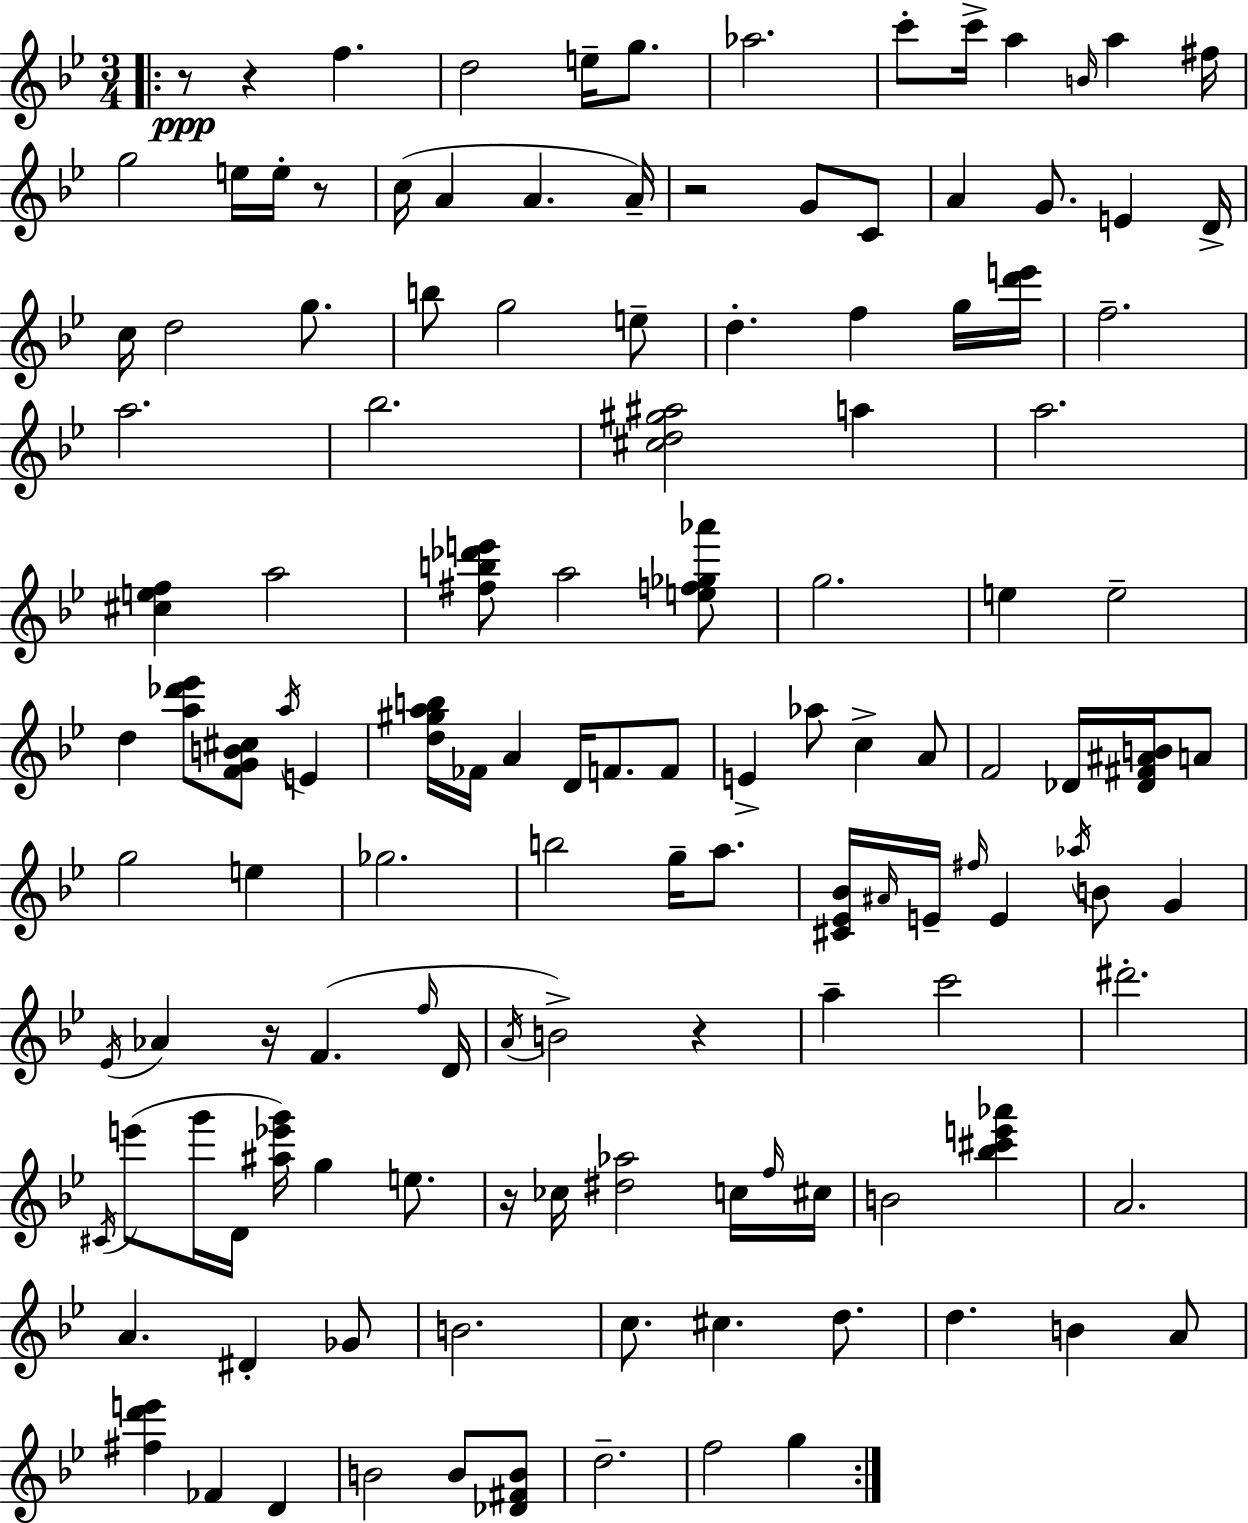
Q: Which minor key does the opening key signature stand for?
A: G minor